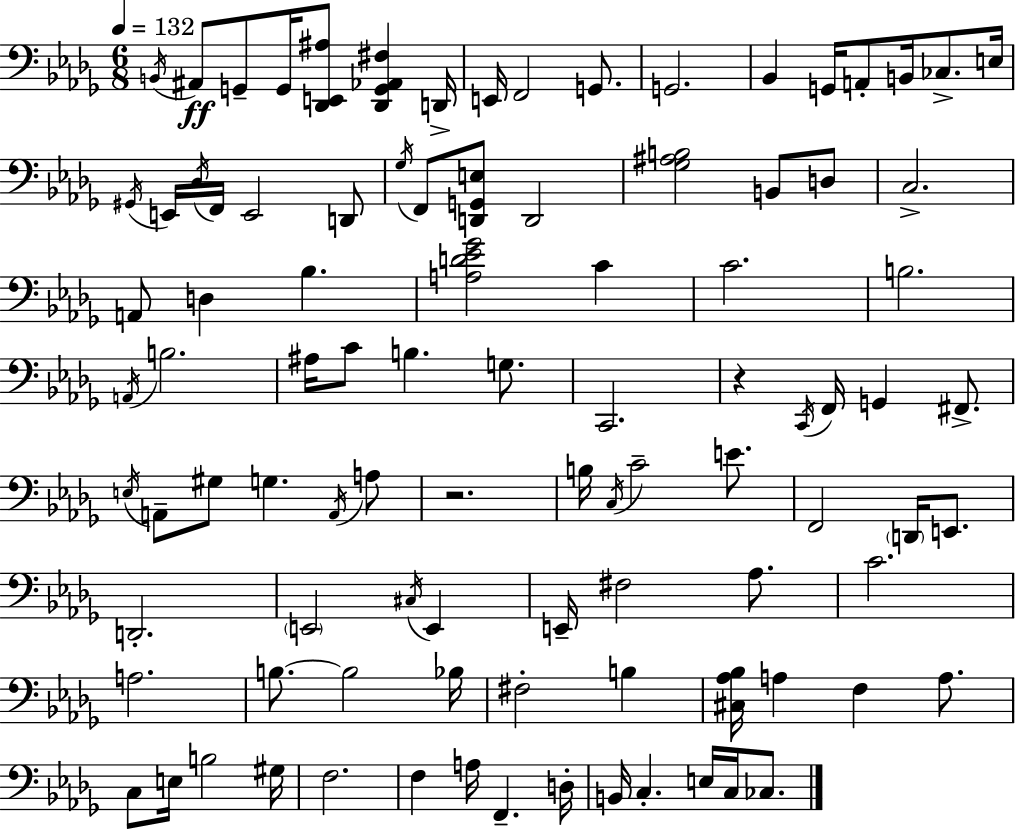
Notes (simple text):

{B2/s} A#2/e G2/e G2/s [Db2,E2,A#3]/e [Db2,G2,Ab2,F#3]/q D2/s E2/s F2/h G2/e. G2/h. Bb2/q G2/s A2/e B2/s Cb3/e. E3/s {G#2/s} E2/s {Db3/s} F2/s E2/h D2/e {Gb3/s} F2/e [D2,G2,E3]/e D2/h [Gb3,A#3,B3]/h B2/e D3/e C3/h. A2/e D3/q Bb3/q. [A3,D4,Eb4,Gb4]/h C4/q C4/h. B3/h. {A2/s} B3/h. A#3/s C4/e B3/q. G3/e. C2/h. R/q {C2/s} F2/s G2/q F#2/e. {E3/s} A2/e G#3/e G3/q. {A2/s} A3/e R/h. B3/s {C3/s} C4/h E4/e. F2/h D2/s E2/e. D2/h. E2/h {C#3/s} E2/q E2/s F#3/h Ab3/e. C4/h. A3/h. B3/e. B3/h Bb3/s F#3/h B3/q [C#3,Ab3,Bb3]/s A3/q F3/q A3/e. C3/e E3/s B3/h G#3/s F3/h. F3/q A3/s F2/q. D3/s B2/s C3/q. E3/s C3/s Cb3/e.